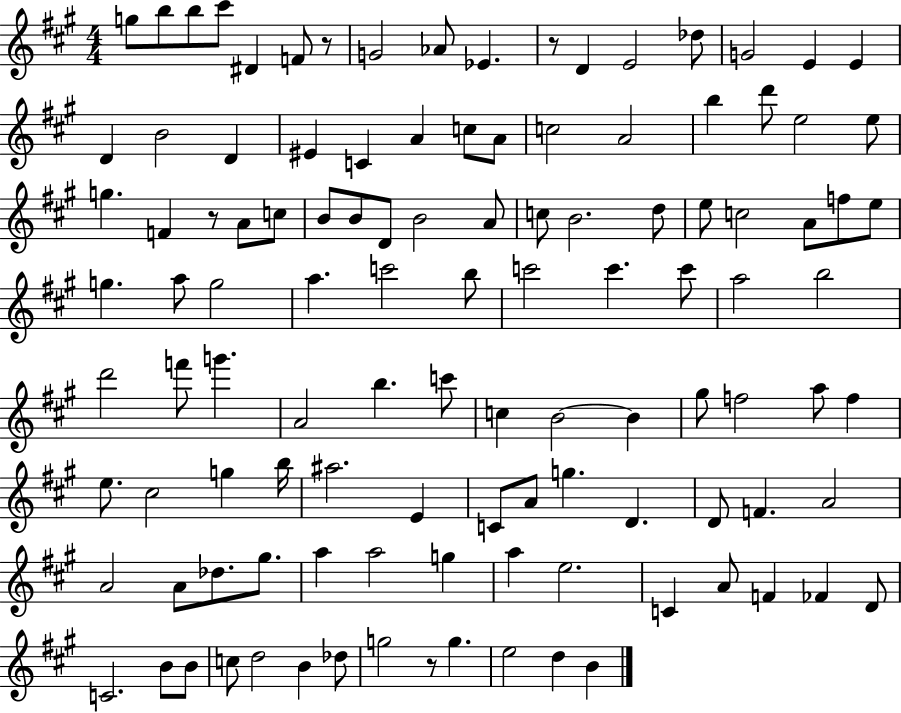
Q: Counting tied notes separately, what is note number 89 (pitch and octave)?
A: A5